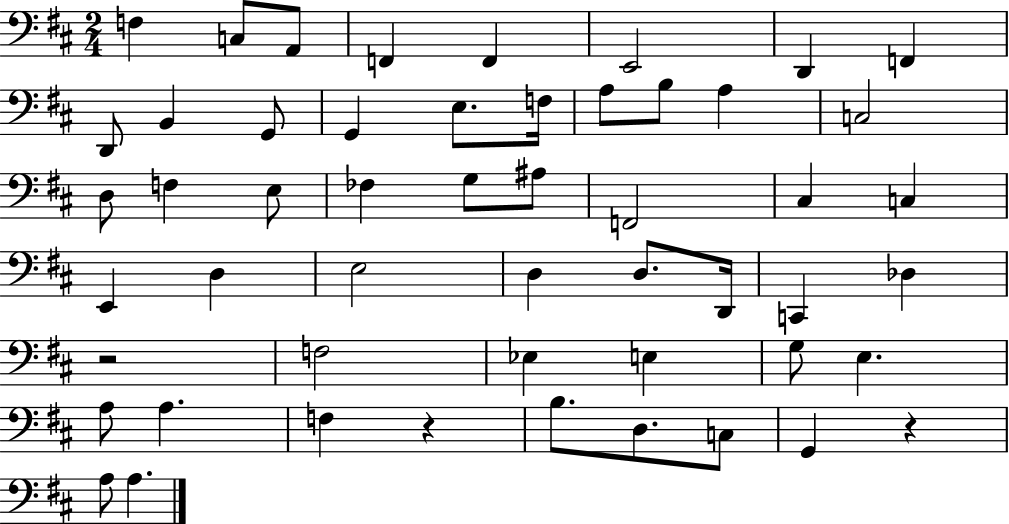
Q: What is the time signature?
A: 2/4